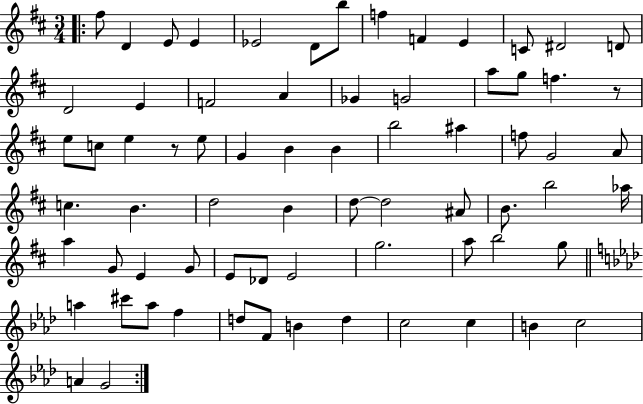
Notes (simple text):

F#5/e D4/q E4/e E4/q Eb4/h D4/e B5/e F5/q F4/q E4/q C4/e D#4/h D4/e D4/h E4/q F4/h A4/q Gb4/q G4/h A5/e G5/e F5/q. R/e E5/e C5/e E5/q R/e E5/e G4/q B4/q B4/q B5/h A#5/q F5/e G4/h A4/e C5/q. B4/q. D5/h B4/q D5/e D5/h A#4/e B4/e. B5/h Ab5/s A5/q G4/e E4/q G4/e E4/e Db4/e E4/h G5/h. A5/e B5/h G5/e A5/q C#6/e A5/e F5/q D5/e F4/e B4/q D5/q C5/h C5/q B4/q C5/h A4/q G4/h